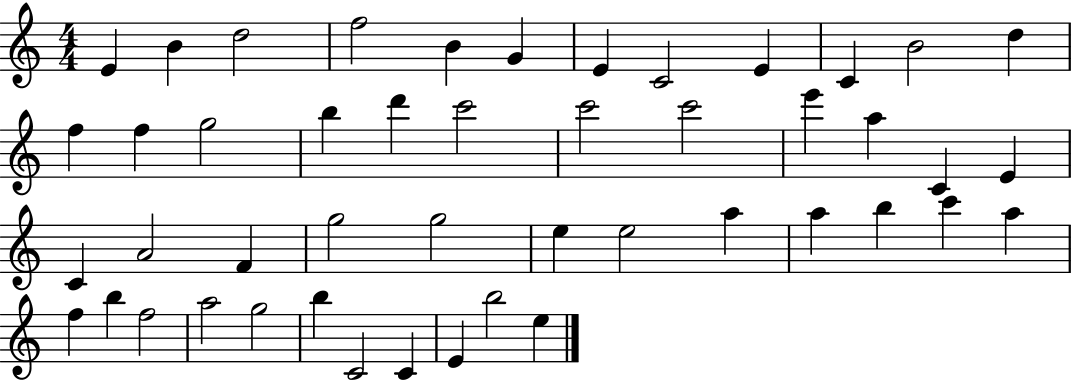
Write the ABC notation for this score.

X:1
T:
M:4/4
L:1/8
K:C
E2 B2 d4 | f4 B2 G2 | E2 C4 E2 | C2 B4 d2 |
f2 f2 g4 | b2 d'2 c'4 | c'4 c'4 | e'2 a2 C2 E2 |
C2 A4 F2 | g4 g4 | e2 e4 a2 | a2 b2 c'2 a2 |
f2 b2 f4 | a4 g4 | b2 C4 C2 | E2 b4 e2 |]